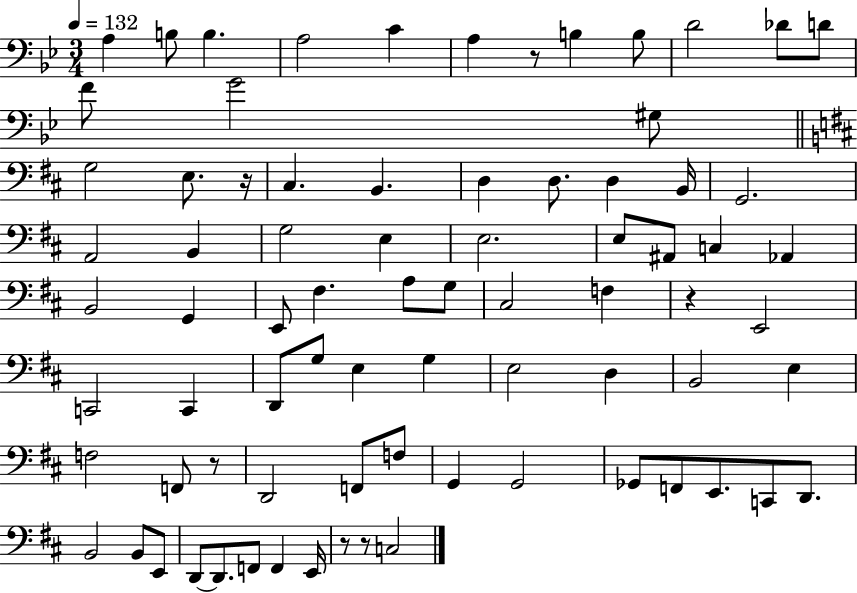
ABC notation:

X:1
T:
M:3/4
L:1/8
Q:1/4=132
K:Bb clef=bass
A,2 =B, =B,3 | A,4 C2 | A,2 z =B,2 =B, | D4 _D =D |
F G4 ^G, ||
K:D clef=bass
G,4 E,3/2 z/2 | C,3 B,,3 | D,2 D,3/2 D,2 B,,/2 | G,,6 |
A,,4 B,,2 | G,4 E,2 | E,6 | E, ^A,, =C,2 _A,,2 |
B,,4 G,,2 | E,, F,3 A, G, | C,4 =F,2 | z2 E,,4 |
=C,,4 =C,,2 | D,, G, E,2 G,2 | E,4 D,2 | B,,4 E,2 |
=F,4 =F,, z | D,,4 =F,, =F, | G,,2 G,,4 | _G,, =F,, E,,3/2 =C,, D,,3/2 |
B,,4 B,, E,, | D,,- D,,3/2 =F,, =F,,2 E,,/2 | z z =C,4 |]